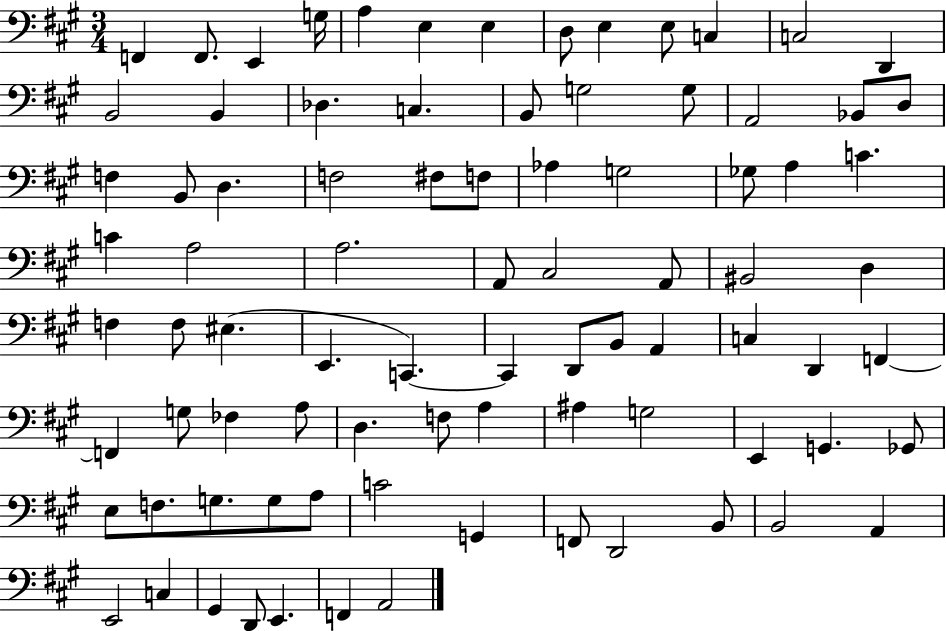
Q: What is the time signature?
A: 3/4